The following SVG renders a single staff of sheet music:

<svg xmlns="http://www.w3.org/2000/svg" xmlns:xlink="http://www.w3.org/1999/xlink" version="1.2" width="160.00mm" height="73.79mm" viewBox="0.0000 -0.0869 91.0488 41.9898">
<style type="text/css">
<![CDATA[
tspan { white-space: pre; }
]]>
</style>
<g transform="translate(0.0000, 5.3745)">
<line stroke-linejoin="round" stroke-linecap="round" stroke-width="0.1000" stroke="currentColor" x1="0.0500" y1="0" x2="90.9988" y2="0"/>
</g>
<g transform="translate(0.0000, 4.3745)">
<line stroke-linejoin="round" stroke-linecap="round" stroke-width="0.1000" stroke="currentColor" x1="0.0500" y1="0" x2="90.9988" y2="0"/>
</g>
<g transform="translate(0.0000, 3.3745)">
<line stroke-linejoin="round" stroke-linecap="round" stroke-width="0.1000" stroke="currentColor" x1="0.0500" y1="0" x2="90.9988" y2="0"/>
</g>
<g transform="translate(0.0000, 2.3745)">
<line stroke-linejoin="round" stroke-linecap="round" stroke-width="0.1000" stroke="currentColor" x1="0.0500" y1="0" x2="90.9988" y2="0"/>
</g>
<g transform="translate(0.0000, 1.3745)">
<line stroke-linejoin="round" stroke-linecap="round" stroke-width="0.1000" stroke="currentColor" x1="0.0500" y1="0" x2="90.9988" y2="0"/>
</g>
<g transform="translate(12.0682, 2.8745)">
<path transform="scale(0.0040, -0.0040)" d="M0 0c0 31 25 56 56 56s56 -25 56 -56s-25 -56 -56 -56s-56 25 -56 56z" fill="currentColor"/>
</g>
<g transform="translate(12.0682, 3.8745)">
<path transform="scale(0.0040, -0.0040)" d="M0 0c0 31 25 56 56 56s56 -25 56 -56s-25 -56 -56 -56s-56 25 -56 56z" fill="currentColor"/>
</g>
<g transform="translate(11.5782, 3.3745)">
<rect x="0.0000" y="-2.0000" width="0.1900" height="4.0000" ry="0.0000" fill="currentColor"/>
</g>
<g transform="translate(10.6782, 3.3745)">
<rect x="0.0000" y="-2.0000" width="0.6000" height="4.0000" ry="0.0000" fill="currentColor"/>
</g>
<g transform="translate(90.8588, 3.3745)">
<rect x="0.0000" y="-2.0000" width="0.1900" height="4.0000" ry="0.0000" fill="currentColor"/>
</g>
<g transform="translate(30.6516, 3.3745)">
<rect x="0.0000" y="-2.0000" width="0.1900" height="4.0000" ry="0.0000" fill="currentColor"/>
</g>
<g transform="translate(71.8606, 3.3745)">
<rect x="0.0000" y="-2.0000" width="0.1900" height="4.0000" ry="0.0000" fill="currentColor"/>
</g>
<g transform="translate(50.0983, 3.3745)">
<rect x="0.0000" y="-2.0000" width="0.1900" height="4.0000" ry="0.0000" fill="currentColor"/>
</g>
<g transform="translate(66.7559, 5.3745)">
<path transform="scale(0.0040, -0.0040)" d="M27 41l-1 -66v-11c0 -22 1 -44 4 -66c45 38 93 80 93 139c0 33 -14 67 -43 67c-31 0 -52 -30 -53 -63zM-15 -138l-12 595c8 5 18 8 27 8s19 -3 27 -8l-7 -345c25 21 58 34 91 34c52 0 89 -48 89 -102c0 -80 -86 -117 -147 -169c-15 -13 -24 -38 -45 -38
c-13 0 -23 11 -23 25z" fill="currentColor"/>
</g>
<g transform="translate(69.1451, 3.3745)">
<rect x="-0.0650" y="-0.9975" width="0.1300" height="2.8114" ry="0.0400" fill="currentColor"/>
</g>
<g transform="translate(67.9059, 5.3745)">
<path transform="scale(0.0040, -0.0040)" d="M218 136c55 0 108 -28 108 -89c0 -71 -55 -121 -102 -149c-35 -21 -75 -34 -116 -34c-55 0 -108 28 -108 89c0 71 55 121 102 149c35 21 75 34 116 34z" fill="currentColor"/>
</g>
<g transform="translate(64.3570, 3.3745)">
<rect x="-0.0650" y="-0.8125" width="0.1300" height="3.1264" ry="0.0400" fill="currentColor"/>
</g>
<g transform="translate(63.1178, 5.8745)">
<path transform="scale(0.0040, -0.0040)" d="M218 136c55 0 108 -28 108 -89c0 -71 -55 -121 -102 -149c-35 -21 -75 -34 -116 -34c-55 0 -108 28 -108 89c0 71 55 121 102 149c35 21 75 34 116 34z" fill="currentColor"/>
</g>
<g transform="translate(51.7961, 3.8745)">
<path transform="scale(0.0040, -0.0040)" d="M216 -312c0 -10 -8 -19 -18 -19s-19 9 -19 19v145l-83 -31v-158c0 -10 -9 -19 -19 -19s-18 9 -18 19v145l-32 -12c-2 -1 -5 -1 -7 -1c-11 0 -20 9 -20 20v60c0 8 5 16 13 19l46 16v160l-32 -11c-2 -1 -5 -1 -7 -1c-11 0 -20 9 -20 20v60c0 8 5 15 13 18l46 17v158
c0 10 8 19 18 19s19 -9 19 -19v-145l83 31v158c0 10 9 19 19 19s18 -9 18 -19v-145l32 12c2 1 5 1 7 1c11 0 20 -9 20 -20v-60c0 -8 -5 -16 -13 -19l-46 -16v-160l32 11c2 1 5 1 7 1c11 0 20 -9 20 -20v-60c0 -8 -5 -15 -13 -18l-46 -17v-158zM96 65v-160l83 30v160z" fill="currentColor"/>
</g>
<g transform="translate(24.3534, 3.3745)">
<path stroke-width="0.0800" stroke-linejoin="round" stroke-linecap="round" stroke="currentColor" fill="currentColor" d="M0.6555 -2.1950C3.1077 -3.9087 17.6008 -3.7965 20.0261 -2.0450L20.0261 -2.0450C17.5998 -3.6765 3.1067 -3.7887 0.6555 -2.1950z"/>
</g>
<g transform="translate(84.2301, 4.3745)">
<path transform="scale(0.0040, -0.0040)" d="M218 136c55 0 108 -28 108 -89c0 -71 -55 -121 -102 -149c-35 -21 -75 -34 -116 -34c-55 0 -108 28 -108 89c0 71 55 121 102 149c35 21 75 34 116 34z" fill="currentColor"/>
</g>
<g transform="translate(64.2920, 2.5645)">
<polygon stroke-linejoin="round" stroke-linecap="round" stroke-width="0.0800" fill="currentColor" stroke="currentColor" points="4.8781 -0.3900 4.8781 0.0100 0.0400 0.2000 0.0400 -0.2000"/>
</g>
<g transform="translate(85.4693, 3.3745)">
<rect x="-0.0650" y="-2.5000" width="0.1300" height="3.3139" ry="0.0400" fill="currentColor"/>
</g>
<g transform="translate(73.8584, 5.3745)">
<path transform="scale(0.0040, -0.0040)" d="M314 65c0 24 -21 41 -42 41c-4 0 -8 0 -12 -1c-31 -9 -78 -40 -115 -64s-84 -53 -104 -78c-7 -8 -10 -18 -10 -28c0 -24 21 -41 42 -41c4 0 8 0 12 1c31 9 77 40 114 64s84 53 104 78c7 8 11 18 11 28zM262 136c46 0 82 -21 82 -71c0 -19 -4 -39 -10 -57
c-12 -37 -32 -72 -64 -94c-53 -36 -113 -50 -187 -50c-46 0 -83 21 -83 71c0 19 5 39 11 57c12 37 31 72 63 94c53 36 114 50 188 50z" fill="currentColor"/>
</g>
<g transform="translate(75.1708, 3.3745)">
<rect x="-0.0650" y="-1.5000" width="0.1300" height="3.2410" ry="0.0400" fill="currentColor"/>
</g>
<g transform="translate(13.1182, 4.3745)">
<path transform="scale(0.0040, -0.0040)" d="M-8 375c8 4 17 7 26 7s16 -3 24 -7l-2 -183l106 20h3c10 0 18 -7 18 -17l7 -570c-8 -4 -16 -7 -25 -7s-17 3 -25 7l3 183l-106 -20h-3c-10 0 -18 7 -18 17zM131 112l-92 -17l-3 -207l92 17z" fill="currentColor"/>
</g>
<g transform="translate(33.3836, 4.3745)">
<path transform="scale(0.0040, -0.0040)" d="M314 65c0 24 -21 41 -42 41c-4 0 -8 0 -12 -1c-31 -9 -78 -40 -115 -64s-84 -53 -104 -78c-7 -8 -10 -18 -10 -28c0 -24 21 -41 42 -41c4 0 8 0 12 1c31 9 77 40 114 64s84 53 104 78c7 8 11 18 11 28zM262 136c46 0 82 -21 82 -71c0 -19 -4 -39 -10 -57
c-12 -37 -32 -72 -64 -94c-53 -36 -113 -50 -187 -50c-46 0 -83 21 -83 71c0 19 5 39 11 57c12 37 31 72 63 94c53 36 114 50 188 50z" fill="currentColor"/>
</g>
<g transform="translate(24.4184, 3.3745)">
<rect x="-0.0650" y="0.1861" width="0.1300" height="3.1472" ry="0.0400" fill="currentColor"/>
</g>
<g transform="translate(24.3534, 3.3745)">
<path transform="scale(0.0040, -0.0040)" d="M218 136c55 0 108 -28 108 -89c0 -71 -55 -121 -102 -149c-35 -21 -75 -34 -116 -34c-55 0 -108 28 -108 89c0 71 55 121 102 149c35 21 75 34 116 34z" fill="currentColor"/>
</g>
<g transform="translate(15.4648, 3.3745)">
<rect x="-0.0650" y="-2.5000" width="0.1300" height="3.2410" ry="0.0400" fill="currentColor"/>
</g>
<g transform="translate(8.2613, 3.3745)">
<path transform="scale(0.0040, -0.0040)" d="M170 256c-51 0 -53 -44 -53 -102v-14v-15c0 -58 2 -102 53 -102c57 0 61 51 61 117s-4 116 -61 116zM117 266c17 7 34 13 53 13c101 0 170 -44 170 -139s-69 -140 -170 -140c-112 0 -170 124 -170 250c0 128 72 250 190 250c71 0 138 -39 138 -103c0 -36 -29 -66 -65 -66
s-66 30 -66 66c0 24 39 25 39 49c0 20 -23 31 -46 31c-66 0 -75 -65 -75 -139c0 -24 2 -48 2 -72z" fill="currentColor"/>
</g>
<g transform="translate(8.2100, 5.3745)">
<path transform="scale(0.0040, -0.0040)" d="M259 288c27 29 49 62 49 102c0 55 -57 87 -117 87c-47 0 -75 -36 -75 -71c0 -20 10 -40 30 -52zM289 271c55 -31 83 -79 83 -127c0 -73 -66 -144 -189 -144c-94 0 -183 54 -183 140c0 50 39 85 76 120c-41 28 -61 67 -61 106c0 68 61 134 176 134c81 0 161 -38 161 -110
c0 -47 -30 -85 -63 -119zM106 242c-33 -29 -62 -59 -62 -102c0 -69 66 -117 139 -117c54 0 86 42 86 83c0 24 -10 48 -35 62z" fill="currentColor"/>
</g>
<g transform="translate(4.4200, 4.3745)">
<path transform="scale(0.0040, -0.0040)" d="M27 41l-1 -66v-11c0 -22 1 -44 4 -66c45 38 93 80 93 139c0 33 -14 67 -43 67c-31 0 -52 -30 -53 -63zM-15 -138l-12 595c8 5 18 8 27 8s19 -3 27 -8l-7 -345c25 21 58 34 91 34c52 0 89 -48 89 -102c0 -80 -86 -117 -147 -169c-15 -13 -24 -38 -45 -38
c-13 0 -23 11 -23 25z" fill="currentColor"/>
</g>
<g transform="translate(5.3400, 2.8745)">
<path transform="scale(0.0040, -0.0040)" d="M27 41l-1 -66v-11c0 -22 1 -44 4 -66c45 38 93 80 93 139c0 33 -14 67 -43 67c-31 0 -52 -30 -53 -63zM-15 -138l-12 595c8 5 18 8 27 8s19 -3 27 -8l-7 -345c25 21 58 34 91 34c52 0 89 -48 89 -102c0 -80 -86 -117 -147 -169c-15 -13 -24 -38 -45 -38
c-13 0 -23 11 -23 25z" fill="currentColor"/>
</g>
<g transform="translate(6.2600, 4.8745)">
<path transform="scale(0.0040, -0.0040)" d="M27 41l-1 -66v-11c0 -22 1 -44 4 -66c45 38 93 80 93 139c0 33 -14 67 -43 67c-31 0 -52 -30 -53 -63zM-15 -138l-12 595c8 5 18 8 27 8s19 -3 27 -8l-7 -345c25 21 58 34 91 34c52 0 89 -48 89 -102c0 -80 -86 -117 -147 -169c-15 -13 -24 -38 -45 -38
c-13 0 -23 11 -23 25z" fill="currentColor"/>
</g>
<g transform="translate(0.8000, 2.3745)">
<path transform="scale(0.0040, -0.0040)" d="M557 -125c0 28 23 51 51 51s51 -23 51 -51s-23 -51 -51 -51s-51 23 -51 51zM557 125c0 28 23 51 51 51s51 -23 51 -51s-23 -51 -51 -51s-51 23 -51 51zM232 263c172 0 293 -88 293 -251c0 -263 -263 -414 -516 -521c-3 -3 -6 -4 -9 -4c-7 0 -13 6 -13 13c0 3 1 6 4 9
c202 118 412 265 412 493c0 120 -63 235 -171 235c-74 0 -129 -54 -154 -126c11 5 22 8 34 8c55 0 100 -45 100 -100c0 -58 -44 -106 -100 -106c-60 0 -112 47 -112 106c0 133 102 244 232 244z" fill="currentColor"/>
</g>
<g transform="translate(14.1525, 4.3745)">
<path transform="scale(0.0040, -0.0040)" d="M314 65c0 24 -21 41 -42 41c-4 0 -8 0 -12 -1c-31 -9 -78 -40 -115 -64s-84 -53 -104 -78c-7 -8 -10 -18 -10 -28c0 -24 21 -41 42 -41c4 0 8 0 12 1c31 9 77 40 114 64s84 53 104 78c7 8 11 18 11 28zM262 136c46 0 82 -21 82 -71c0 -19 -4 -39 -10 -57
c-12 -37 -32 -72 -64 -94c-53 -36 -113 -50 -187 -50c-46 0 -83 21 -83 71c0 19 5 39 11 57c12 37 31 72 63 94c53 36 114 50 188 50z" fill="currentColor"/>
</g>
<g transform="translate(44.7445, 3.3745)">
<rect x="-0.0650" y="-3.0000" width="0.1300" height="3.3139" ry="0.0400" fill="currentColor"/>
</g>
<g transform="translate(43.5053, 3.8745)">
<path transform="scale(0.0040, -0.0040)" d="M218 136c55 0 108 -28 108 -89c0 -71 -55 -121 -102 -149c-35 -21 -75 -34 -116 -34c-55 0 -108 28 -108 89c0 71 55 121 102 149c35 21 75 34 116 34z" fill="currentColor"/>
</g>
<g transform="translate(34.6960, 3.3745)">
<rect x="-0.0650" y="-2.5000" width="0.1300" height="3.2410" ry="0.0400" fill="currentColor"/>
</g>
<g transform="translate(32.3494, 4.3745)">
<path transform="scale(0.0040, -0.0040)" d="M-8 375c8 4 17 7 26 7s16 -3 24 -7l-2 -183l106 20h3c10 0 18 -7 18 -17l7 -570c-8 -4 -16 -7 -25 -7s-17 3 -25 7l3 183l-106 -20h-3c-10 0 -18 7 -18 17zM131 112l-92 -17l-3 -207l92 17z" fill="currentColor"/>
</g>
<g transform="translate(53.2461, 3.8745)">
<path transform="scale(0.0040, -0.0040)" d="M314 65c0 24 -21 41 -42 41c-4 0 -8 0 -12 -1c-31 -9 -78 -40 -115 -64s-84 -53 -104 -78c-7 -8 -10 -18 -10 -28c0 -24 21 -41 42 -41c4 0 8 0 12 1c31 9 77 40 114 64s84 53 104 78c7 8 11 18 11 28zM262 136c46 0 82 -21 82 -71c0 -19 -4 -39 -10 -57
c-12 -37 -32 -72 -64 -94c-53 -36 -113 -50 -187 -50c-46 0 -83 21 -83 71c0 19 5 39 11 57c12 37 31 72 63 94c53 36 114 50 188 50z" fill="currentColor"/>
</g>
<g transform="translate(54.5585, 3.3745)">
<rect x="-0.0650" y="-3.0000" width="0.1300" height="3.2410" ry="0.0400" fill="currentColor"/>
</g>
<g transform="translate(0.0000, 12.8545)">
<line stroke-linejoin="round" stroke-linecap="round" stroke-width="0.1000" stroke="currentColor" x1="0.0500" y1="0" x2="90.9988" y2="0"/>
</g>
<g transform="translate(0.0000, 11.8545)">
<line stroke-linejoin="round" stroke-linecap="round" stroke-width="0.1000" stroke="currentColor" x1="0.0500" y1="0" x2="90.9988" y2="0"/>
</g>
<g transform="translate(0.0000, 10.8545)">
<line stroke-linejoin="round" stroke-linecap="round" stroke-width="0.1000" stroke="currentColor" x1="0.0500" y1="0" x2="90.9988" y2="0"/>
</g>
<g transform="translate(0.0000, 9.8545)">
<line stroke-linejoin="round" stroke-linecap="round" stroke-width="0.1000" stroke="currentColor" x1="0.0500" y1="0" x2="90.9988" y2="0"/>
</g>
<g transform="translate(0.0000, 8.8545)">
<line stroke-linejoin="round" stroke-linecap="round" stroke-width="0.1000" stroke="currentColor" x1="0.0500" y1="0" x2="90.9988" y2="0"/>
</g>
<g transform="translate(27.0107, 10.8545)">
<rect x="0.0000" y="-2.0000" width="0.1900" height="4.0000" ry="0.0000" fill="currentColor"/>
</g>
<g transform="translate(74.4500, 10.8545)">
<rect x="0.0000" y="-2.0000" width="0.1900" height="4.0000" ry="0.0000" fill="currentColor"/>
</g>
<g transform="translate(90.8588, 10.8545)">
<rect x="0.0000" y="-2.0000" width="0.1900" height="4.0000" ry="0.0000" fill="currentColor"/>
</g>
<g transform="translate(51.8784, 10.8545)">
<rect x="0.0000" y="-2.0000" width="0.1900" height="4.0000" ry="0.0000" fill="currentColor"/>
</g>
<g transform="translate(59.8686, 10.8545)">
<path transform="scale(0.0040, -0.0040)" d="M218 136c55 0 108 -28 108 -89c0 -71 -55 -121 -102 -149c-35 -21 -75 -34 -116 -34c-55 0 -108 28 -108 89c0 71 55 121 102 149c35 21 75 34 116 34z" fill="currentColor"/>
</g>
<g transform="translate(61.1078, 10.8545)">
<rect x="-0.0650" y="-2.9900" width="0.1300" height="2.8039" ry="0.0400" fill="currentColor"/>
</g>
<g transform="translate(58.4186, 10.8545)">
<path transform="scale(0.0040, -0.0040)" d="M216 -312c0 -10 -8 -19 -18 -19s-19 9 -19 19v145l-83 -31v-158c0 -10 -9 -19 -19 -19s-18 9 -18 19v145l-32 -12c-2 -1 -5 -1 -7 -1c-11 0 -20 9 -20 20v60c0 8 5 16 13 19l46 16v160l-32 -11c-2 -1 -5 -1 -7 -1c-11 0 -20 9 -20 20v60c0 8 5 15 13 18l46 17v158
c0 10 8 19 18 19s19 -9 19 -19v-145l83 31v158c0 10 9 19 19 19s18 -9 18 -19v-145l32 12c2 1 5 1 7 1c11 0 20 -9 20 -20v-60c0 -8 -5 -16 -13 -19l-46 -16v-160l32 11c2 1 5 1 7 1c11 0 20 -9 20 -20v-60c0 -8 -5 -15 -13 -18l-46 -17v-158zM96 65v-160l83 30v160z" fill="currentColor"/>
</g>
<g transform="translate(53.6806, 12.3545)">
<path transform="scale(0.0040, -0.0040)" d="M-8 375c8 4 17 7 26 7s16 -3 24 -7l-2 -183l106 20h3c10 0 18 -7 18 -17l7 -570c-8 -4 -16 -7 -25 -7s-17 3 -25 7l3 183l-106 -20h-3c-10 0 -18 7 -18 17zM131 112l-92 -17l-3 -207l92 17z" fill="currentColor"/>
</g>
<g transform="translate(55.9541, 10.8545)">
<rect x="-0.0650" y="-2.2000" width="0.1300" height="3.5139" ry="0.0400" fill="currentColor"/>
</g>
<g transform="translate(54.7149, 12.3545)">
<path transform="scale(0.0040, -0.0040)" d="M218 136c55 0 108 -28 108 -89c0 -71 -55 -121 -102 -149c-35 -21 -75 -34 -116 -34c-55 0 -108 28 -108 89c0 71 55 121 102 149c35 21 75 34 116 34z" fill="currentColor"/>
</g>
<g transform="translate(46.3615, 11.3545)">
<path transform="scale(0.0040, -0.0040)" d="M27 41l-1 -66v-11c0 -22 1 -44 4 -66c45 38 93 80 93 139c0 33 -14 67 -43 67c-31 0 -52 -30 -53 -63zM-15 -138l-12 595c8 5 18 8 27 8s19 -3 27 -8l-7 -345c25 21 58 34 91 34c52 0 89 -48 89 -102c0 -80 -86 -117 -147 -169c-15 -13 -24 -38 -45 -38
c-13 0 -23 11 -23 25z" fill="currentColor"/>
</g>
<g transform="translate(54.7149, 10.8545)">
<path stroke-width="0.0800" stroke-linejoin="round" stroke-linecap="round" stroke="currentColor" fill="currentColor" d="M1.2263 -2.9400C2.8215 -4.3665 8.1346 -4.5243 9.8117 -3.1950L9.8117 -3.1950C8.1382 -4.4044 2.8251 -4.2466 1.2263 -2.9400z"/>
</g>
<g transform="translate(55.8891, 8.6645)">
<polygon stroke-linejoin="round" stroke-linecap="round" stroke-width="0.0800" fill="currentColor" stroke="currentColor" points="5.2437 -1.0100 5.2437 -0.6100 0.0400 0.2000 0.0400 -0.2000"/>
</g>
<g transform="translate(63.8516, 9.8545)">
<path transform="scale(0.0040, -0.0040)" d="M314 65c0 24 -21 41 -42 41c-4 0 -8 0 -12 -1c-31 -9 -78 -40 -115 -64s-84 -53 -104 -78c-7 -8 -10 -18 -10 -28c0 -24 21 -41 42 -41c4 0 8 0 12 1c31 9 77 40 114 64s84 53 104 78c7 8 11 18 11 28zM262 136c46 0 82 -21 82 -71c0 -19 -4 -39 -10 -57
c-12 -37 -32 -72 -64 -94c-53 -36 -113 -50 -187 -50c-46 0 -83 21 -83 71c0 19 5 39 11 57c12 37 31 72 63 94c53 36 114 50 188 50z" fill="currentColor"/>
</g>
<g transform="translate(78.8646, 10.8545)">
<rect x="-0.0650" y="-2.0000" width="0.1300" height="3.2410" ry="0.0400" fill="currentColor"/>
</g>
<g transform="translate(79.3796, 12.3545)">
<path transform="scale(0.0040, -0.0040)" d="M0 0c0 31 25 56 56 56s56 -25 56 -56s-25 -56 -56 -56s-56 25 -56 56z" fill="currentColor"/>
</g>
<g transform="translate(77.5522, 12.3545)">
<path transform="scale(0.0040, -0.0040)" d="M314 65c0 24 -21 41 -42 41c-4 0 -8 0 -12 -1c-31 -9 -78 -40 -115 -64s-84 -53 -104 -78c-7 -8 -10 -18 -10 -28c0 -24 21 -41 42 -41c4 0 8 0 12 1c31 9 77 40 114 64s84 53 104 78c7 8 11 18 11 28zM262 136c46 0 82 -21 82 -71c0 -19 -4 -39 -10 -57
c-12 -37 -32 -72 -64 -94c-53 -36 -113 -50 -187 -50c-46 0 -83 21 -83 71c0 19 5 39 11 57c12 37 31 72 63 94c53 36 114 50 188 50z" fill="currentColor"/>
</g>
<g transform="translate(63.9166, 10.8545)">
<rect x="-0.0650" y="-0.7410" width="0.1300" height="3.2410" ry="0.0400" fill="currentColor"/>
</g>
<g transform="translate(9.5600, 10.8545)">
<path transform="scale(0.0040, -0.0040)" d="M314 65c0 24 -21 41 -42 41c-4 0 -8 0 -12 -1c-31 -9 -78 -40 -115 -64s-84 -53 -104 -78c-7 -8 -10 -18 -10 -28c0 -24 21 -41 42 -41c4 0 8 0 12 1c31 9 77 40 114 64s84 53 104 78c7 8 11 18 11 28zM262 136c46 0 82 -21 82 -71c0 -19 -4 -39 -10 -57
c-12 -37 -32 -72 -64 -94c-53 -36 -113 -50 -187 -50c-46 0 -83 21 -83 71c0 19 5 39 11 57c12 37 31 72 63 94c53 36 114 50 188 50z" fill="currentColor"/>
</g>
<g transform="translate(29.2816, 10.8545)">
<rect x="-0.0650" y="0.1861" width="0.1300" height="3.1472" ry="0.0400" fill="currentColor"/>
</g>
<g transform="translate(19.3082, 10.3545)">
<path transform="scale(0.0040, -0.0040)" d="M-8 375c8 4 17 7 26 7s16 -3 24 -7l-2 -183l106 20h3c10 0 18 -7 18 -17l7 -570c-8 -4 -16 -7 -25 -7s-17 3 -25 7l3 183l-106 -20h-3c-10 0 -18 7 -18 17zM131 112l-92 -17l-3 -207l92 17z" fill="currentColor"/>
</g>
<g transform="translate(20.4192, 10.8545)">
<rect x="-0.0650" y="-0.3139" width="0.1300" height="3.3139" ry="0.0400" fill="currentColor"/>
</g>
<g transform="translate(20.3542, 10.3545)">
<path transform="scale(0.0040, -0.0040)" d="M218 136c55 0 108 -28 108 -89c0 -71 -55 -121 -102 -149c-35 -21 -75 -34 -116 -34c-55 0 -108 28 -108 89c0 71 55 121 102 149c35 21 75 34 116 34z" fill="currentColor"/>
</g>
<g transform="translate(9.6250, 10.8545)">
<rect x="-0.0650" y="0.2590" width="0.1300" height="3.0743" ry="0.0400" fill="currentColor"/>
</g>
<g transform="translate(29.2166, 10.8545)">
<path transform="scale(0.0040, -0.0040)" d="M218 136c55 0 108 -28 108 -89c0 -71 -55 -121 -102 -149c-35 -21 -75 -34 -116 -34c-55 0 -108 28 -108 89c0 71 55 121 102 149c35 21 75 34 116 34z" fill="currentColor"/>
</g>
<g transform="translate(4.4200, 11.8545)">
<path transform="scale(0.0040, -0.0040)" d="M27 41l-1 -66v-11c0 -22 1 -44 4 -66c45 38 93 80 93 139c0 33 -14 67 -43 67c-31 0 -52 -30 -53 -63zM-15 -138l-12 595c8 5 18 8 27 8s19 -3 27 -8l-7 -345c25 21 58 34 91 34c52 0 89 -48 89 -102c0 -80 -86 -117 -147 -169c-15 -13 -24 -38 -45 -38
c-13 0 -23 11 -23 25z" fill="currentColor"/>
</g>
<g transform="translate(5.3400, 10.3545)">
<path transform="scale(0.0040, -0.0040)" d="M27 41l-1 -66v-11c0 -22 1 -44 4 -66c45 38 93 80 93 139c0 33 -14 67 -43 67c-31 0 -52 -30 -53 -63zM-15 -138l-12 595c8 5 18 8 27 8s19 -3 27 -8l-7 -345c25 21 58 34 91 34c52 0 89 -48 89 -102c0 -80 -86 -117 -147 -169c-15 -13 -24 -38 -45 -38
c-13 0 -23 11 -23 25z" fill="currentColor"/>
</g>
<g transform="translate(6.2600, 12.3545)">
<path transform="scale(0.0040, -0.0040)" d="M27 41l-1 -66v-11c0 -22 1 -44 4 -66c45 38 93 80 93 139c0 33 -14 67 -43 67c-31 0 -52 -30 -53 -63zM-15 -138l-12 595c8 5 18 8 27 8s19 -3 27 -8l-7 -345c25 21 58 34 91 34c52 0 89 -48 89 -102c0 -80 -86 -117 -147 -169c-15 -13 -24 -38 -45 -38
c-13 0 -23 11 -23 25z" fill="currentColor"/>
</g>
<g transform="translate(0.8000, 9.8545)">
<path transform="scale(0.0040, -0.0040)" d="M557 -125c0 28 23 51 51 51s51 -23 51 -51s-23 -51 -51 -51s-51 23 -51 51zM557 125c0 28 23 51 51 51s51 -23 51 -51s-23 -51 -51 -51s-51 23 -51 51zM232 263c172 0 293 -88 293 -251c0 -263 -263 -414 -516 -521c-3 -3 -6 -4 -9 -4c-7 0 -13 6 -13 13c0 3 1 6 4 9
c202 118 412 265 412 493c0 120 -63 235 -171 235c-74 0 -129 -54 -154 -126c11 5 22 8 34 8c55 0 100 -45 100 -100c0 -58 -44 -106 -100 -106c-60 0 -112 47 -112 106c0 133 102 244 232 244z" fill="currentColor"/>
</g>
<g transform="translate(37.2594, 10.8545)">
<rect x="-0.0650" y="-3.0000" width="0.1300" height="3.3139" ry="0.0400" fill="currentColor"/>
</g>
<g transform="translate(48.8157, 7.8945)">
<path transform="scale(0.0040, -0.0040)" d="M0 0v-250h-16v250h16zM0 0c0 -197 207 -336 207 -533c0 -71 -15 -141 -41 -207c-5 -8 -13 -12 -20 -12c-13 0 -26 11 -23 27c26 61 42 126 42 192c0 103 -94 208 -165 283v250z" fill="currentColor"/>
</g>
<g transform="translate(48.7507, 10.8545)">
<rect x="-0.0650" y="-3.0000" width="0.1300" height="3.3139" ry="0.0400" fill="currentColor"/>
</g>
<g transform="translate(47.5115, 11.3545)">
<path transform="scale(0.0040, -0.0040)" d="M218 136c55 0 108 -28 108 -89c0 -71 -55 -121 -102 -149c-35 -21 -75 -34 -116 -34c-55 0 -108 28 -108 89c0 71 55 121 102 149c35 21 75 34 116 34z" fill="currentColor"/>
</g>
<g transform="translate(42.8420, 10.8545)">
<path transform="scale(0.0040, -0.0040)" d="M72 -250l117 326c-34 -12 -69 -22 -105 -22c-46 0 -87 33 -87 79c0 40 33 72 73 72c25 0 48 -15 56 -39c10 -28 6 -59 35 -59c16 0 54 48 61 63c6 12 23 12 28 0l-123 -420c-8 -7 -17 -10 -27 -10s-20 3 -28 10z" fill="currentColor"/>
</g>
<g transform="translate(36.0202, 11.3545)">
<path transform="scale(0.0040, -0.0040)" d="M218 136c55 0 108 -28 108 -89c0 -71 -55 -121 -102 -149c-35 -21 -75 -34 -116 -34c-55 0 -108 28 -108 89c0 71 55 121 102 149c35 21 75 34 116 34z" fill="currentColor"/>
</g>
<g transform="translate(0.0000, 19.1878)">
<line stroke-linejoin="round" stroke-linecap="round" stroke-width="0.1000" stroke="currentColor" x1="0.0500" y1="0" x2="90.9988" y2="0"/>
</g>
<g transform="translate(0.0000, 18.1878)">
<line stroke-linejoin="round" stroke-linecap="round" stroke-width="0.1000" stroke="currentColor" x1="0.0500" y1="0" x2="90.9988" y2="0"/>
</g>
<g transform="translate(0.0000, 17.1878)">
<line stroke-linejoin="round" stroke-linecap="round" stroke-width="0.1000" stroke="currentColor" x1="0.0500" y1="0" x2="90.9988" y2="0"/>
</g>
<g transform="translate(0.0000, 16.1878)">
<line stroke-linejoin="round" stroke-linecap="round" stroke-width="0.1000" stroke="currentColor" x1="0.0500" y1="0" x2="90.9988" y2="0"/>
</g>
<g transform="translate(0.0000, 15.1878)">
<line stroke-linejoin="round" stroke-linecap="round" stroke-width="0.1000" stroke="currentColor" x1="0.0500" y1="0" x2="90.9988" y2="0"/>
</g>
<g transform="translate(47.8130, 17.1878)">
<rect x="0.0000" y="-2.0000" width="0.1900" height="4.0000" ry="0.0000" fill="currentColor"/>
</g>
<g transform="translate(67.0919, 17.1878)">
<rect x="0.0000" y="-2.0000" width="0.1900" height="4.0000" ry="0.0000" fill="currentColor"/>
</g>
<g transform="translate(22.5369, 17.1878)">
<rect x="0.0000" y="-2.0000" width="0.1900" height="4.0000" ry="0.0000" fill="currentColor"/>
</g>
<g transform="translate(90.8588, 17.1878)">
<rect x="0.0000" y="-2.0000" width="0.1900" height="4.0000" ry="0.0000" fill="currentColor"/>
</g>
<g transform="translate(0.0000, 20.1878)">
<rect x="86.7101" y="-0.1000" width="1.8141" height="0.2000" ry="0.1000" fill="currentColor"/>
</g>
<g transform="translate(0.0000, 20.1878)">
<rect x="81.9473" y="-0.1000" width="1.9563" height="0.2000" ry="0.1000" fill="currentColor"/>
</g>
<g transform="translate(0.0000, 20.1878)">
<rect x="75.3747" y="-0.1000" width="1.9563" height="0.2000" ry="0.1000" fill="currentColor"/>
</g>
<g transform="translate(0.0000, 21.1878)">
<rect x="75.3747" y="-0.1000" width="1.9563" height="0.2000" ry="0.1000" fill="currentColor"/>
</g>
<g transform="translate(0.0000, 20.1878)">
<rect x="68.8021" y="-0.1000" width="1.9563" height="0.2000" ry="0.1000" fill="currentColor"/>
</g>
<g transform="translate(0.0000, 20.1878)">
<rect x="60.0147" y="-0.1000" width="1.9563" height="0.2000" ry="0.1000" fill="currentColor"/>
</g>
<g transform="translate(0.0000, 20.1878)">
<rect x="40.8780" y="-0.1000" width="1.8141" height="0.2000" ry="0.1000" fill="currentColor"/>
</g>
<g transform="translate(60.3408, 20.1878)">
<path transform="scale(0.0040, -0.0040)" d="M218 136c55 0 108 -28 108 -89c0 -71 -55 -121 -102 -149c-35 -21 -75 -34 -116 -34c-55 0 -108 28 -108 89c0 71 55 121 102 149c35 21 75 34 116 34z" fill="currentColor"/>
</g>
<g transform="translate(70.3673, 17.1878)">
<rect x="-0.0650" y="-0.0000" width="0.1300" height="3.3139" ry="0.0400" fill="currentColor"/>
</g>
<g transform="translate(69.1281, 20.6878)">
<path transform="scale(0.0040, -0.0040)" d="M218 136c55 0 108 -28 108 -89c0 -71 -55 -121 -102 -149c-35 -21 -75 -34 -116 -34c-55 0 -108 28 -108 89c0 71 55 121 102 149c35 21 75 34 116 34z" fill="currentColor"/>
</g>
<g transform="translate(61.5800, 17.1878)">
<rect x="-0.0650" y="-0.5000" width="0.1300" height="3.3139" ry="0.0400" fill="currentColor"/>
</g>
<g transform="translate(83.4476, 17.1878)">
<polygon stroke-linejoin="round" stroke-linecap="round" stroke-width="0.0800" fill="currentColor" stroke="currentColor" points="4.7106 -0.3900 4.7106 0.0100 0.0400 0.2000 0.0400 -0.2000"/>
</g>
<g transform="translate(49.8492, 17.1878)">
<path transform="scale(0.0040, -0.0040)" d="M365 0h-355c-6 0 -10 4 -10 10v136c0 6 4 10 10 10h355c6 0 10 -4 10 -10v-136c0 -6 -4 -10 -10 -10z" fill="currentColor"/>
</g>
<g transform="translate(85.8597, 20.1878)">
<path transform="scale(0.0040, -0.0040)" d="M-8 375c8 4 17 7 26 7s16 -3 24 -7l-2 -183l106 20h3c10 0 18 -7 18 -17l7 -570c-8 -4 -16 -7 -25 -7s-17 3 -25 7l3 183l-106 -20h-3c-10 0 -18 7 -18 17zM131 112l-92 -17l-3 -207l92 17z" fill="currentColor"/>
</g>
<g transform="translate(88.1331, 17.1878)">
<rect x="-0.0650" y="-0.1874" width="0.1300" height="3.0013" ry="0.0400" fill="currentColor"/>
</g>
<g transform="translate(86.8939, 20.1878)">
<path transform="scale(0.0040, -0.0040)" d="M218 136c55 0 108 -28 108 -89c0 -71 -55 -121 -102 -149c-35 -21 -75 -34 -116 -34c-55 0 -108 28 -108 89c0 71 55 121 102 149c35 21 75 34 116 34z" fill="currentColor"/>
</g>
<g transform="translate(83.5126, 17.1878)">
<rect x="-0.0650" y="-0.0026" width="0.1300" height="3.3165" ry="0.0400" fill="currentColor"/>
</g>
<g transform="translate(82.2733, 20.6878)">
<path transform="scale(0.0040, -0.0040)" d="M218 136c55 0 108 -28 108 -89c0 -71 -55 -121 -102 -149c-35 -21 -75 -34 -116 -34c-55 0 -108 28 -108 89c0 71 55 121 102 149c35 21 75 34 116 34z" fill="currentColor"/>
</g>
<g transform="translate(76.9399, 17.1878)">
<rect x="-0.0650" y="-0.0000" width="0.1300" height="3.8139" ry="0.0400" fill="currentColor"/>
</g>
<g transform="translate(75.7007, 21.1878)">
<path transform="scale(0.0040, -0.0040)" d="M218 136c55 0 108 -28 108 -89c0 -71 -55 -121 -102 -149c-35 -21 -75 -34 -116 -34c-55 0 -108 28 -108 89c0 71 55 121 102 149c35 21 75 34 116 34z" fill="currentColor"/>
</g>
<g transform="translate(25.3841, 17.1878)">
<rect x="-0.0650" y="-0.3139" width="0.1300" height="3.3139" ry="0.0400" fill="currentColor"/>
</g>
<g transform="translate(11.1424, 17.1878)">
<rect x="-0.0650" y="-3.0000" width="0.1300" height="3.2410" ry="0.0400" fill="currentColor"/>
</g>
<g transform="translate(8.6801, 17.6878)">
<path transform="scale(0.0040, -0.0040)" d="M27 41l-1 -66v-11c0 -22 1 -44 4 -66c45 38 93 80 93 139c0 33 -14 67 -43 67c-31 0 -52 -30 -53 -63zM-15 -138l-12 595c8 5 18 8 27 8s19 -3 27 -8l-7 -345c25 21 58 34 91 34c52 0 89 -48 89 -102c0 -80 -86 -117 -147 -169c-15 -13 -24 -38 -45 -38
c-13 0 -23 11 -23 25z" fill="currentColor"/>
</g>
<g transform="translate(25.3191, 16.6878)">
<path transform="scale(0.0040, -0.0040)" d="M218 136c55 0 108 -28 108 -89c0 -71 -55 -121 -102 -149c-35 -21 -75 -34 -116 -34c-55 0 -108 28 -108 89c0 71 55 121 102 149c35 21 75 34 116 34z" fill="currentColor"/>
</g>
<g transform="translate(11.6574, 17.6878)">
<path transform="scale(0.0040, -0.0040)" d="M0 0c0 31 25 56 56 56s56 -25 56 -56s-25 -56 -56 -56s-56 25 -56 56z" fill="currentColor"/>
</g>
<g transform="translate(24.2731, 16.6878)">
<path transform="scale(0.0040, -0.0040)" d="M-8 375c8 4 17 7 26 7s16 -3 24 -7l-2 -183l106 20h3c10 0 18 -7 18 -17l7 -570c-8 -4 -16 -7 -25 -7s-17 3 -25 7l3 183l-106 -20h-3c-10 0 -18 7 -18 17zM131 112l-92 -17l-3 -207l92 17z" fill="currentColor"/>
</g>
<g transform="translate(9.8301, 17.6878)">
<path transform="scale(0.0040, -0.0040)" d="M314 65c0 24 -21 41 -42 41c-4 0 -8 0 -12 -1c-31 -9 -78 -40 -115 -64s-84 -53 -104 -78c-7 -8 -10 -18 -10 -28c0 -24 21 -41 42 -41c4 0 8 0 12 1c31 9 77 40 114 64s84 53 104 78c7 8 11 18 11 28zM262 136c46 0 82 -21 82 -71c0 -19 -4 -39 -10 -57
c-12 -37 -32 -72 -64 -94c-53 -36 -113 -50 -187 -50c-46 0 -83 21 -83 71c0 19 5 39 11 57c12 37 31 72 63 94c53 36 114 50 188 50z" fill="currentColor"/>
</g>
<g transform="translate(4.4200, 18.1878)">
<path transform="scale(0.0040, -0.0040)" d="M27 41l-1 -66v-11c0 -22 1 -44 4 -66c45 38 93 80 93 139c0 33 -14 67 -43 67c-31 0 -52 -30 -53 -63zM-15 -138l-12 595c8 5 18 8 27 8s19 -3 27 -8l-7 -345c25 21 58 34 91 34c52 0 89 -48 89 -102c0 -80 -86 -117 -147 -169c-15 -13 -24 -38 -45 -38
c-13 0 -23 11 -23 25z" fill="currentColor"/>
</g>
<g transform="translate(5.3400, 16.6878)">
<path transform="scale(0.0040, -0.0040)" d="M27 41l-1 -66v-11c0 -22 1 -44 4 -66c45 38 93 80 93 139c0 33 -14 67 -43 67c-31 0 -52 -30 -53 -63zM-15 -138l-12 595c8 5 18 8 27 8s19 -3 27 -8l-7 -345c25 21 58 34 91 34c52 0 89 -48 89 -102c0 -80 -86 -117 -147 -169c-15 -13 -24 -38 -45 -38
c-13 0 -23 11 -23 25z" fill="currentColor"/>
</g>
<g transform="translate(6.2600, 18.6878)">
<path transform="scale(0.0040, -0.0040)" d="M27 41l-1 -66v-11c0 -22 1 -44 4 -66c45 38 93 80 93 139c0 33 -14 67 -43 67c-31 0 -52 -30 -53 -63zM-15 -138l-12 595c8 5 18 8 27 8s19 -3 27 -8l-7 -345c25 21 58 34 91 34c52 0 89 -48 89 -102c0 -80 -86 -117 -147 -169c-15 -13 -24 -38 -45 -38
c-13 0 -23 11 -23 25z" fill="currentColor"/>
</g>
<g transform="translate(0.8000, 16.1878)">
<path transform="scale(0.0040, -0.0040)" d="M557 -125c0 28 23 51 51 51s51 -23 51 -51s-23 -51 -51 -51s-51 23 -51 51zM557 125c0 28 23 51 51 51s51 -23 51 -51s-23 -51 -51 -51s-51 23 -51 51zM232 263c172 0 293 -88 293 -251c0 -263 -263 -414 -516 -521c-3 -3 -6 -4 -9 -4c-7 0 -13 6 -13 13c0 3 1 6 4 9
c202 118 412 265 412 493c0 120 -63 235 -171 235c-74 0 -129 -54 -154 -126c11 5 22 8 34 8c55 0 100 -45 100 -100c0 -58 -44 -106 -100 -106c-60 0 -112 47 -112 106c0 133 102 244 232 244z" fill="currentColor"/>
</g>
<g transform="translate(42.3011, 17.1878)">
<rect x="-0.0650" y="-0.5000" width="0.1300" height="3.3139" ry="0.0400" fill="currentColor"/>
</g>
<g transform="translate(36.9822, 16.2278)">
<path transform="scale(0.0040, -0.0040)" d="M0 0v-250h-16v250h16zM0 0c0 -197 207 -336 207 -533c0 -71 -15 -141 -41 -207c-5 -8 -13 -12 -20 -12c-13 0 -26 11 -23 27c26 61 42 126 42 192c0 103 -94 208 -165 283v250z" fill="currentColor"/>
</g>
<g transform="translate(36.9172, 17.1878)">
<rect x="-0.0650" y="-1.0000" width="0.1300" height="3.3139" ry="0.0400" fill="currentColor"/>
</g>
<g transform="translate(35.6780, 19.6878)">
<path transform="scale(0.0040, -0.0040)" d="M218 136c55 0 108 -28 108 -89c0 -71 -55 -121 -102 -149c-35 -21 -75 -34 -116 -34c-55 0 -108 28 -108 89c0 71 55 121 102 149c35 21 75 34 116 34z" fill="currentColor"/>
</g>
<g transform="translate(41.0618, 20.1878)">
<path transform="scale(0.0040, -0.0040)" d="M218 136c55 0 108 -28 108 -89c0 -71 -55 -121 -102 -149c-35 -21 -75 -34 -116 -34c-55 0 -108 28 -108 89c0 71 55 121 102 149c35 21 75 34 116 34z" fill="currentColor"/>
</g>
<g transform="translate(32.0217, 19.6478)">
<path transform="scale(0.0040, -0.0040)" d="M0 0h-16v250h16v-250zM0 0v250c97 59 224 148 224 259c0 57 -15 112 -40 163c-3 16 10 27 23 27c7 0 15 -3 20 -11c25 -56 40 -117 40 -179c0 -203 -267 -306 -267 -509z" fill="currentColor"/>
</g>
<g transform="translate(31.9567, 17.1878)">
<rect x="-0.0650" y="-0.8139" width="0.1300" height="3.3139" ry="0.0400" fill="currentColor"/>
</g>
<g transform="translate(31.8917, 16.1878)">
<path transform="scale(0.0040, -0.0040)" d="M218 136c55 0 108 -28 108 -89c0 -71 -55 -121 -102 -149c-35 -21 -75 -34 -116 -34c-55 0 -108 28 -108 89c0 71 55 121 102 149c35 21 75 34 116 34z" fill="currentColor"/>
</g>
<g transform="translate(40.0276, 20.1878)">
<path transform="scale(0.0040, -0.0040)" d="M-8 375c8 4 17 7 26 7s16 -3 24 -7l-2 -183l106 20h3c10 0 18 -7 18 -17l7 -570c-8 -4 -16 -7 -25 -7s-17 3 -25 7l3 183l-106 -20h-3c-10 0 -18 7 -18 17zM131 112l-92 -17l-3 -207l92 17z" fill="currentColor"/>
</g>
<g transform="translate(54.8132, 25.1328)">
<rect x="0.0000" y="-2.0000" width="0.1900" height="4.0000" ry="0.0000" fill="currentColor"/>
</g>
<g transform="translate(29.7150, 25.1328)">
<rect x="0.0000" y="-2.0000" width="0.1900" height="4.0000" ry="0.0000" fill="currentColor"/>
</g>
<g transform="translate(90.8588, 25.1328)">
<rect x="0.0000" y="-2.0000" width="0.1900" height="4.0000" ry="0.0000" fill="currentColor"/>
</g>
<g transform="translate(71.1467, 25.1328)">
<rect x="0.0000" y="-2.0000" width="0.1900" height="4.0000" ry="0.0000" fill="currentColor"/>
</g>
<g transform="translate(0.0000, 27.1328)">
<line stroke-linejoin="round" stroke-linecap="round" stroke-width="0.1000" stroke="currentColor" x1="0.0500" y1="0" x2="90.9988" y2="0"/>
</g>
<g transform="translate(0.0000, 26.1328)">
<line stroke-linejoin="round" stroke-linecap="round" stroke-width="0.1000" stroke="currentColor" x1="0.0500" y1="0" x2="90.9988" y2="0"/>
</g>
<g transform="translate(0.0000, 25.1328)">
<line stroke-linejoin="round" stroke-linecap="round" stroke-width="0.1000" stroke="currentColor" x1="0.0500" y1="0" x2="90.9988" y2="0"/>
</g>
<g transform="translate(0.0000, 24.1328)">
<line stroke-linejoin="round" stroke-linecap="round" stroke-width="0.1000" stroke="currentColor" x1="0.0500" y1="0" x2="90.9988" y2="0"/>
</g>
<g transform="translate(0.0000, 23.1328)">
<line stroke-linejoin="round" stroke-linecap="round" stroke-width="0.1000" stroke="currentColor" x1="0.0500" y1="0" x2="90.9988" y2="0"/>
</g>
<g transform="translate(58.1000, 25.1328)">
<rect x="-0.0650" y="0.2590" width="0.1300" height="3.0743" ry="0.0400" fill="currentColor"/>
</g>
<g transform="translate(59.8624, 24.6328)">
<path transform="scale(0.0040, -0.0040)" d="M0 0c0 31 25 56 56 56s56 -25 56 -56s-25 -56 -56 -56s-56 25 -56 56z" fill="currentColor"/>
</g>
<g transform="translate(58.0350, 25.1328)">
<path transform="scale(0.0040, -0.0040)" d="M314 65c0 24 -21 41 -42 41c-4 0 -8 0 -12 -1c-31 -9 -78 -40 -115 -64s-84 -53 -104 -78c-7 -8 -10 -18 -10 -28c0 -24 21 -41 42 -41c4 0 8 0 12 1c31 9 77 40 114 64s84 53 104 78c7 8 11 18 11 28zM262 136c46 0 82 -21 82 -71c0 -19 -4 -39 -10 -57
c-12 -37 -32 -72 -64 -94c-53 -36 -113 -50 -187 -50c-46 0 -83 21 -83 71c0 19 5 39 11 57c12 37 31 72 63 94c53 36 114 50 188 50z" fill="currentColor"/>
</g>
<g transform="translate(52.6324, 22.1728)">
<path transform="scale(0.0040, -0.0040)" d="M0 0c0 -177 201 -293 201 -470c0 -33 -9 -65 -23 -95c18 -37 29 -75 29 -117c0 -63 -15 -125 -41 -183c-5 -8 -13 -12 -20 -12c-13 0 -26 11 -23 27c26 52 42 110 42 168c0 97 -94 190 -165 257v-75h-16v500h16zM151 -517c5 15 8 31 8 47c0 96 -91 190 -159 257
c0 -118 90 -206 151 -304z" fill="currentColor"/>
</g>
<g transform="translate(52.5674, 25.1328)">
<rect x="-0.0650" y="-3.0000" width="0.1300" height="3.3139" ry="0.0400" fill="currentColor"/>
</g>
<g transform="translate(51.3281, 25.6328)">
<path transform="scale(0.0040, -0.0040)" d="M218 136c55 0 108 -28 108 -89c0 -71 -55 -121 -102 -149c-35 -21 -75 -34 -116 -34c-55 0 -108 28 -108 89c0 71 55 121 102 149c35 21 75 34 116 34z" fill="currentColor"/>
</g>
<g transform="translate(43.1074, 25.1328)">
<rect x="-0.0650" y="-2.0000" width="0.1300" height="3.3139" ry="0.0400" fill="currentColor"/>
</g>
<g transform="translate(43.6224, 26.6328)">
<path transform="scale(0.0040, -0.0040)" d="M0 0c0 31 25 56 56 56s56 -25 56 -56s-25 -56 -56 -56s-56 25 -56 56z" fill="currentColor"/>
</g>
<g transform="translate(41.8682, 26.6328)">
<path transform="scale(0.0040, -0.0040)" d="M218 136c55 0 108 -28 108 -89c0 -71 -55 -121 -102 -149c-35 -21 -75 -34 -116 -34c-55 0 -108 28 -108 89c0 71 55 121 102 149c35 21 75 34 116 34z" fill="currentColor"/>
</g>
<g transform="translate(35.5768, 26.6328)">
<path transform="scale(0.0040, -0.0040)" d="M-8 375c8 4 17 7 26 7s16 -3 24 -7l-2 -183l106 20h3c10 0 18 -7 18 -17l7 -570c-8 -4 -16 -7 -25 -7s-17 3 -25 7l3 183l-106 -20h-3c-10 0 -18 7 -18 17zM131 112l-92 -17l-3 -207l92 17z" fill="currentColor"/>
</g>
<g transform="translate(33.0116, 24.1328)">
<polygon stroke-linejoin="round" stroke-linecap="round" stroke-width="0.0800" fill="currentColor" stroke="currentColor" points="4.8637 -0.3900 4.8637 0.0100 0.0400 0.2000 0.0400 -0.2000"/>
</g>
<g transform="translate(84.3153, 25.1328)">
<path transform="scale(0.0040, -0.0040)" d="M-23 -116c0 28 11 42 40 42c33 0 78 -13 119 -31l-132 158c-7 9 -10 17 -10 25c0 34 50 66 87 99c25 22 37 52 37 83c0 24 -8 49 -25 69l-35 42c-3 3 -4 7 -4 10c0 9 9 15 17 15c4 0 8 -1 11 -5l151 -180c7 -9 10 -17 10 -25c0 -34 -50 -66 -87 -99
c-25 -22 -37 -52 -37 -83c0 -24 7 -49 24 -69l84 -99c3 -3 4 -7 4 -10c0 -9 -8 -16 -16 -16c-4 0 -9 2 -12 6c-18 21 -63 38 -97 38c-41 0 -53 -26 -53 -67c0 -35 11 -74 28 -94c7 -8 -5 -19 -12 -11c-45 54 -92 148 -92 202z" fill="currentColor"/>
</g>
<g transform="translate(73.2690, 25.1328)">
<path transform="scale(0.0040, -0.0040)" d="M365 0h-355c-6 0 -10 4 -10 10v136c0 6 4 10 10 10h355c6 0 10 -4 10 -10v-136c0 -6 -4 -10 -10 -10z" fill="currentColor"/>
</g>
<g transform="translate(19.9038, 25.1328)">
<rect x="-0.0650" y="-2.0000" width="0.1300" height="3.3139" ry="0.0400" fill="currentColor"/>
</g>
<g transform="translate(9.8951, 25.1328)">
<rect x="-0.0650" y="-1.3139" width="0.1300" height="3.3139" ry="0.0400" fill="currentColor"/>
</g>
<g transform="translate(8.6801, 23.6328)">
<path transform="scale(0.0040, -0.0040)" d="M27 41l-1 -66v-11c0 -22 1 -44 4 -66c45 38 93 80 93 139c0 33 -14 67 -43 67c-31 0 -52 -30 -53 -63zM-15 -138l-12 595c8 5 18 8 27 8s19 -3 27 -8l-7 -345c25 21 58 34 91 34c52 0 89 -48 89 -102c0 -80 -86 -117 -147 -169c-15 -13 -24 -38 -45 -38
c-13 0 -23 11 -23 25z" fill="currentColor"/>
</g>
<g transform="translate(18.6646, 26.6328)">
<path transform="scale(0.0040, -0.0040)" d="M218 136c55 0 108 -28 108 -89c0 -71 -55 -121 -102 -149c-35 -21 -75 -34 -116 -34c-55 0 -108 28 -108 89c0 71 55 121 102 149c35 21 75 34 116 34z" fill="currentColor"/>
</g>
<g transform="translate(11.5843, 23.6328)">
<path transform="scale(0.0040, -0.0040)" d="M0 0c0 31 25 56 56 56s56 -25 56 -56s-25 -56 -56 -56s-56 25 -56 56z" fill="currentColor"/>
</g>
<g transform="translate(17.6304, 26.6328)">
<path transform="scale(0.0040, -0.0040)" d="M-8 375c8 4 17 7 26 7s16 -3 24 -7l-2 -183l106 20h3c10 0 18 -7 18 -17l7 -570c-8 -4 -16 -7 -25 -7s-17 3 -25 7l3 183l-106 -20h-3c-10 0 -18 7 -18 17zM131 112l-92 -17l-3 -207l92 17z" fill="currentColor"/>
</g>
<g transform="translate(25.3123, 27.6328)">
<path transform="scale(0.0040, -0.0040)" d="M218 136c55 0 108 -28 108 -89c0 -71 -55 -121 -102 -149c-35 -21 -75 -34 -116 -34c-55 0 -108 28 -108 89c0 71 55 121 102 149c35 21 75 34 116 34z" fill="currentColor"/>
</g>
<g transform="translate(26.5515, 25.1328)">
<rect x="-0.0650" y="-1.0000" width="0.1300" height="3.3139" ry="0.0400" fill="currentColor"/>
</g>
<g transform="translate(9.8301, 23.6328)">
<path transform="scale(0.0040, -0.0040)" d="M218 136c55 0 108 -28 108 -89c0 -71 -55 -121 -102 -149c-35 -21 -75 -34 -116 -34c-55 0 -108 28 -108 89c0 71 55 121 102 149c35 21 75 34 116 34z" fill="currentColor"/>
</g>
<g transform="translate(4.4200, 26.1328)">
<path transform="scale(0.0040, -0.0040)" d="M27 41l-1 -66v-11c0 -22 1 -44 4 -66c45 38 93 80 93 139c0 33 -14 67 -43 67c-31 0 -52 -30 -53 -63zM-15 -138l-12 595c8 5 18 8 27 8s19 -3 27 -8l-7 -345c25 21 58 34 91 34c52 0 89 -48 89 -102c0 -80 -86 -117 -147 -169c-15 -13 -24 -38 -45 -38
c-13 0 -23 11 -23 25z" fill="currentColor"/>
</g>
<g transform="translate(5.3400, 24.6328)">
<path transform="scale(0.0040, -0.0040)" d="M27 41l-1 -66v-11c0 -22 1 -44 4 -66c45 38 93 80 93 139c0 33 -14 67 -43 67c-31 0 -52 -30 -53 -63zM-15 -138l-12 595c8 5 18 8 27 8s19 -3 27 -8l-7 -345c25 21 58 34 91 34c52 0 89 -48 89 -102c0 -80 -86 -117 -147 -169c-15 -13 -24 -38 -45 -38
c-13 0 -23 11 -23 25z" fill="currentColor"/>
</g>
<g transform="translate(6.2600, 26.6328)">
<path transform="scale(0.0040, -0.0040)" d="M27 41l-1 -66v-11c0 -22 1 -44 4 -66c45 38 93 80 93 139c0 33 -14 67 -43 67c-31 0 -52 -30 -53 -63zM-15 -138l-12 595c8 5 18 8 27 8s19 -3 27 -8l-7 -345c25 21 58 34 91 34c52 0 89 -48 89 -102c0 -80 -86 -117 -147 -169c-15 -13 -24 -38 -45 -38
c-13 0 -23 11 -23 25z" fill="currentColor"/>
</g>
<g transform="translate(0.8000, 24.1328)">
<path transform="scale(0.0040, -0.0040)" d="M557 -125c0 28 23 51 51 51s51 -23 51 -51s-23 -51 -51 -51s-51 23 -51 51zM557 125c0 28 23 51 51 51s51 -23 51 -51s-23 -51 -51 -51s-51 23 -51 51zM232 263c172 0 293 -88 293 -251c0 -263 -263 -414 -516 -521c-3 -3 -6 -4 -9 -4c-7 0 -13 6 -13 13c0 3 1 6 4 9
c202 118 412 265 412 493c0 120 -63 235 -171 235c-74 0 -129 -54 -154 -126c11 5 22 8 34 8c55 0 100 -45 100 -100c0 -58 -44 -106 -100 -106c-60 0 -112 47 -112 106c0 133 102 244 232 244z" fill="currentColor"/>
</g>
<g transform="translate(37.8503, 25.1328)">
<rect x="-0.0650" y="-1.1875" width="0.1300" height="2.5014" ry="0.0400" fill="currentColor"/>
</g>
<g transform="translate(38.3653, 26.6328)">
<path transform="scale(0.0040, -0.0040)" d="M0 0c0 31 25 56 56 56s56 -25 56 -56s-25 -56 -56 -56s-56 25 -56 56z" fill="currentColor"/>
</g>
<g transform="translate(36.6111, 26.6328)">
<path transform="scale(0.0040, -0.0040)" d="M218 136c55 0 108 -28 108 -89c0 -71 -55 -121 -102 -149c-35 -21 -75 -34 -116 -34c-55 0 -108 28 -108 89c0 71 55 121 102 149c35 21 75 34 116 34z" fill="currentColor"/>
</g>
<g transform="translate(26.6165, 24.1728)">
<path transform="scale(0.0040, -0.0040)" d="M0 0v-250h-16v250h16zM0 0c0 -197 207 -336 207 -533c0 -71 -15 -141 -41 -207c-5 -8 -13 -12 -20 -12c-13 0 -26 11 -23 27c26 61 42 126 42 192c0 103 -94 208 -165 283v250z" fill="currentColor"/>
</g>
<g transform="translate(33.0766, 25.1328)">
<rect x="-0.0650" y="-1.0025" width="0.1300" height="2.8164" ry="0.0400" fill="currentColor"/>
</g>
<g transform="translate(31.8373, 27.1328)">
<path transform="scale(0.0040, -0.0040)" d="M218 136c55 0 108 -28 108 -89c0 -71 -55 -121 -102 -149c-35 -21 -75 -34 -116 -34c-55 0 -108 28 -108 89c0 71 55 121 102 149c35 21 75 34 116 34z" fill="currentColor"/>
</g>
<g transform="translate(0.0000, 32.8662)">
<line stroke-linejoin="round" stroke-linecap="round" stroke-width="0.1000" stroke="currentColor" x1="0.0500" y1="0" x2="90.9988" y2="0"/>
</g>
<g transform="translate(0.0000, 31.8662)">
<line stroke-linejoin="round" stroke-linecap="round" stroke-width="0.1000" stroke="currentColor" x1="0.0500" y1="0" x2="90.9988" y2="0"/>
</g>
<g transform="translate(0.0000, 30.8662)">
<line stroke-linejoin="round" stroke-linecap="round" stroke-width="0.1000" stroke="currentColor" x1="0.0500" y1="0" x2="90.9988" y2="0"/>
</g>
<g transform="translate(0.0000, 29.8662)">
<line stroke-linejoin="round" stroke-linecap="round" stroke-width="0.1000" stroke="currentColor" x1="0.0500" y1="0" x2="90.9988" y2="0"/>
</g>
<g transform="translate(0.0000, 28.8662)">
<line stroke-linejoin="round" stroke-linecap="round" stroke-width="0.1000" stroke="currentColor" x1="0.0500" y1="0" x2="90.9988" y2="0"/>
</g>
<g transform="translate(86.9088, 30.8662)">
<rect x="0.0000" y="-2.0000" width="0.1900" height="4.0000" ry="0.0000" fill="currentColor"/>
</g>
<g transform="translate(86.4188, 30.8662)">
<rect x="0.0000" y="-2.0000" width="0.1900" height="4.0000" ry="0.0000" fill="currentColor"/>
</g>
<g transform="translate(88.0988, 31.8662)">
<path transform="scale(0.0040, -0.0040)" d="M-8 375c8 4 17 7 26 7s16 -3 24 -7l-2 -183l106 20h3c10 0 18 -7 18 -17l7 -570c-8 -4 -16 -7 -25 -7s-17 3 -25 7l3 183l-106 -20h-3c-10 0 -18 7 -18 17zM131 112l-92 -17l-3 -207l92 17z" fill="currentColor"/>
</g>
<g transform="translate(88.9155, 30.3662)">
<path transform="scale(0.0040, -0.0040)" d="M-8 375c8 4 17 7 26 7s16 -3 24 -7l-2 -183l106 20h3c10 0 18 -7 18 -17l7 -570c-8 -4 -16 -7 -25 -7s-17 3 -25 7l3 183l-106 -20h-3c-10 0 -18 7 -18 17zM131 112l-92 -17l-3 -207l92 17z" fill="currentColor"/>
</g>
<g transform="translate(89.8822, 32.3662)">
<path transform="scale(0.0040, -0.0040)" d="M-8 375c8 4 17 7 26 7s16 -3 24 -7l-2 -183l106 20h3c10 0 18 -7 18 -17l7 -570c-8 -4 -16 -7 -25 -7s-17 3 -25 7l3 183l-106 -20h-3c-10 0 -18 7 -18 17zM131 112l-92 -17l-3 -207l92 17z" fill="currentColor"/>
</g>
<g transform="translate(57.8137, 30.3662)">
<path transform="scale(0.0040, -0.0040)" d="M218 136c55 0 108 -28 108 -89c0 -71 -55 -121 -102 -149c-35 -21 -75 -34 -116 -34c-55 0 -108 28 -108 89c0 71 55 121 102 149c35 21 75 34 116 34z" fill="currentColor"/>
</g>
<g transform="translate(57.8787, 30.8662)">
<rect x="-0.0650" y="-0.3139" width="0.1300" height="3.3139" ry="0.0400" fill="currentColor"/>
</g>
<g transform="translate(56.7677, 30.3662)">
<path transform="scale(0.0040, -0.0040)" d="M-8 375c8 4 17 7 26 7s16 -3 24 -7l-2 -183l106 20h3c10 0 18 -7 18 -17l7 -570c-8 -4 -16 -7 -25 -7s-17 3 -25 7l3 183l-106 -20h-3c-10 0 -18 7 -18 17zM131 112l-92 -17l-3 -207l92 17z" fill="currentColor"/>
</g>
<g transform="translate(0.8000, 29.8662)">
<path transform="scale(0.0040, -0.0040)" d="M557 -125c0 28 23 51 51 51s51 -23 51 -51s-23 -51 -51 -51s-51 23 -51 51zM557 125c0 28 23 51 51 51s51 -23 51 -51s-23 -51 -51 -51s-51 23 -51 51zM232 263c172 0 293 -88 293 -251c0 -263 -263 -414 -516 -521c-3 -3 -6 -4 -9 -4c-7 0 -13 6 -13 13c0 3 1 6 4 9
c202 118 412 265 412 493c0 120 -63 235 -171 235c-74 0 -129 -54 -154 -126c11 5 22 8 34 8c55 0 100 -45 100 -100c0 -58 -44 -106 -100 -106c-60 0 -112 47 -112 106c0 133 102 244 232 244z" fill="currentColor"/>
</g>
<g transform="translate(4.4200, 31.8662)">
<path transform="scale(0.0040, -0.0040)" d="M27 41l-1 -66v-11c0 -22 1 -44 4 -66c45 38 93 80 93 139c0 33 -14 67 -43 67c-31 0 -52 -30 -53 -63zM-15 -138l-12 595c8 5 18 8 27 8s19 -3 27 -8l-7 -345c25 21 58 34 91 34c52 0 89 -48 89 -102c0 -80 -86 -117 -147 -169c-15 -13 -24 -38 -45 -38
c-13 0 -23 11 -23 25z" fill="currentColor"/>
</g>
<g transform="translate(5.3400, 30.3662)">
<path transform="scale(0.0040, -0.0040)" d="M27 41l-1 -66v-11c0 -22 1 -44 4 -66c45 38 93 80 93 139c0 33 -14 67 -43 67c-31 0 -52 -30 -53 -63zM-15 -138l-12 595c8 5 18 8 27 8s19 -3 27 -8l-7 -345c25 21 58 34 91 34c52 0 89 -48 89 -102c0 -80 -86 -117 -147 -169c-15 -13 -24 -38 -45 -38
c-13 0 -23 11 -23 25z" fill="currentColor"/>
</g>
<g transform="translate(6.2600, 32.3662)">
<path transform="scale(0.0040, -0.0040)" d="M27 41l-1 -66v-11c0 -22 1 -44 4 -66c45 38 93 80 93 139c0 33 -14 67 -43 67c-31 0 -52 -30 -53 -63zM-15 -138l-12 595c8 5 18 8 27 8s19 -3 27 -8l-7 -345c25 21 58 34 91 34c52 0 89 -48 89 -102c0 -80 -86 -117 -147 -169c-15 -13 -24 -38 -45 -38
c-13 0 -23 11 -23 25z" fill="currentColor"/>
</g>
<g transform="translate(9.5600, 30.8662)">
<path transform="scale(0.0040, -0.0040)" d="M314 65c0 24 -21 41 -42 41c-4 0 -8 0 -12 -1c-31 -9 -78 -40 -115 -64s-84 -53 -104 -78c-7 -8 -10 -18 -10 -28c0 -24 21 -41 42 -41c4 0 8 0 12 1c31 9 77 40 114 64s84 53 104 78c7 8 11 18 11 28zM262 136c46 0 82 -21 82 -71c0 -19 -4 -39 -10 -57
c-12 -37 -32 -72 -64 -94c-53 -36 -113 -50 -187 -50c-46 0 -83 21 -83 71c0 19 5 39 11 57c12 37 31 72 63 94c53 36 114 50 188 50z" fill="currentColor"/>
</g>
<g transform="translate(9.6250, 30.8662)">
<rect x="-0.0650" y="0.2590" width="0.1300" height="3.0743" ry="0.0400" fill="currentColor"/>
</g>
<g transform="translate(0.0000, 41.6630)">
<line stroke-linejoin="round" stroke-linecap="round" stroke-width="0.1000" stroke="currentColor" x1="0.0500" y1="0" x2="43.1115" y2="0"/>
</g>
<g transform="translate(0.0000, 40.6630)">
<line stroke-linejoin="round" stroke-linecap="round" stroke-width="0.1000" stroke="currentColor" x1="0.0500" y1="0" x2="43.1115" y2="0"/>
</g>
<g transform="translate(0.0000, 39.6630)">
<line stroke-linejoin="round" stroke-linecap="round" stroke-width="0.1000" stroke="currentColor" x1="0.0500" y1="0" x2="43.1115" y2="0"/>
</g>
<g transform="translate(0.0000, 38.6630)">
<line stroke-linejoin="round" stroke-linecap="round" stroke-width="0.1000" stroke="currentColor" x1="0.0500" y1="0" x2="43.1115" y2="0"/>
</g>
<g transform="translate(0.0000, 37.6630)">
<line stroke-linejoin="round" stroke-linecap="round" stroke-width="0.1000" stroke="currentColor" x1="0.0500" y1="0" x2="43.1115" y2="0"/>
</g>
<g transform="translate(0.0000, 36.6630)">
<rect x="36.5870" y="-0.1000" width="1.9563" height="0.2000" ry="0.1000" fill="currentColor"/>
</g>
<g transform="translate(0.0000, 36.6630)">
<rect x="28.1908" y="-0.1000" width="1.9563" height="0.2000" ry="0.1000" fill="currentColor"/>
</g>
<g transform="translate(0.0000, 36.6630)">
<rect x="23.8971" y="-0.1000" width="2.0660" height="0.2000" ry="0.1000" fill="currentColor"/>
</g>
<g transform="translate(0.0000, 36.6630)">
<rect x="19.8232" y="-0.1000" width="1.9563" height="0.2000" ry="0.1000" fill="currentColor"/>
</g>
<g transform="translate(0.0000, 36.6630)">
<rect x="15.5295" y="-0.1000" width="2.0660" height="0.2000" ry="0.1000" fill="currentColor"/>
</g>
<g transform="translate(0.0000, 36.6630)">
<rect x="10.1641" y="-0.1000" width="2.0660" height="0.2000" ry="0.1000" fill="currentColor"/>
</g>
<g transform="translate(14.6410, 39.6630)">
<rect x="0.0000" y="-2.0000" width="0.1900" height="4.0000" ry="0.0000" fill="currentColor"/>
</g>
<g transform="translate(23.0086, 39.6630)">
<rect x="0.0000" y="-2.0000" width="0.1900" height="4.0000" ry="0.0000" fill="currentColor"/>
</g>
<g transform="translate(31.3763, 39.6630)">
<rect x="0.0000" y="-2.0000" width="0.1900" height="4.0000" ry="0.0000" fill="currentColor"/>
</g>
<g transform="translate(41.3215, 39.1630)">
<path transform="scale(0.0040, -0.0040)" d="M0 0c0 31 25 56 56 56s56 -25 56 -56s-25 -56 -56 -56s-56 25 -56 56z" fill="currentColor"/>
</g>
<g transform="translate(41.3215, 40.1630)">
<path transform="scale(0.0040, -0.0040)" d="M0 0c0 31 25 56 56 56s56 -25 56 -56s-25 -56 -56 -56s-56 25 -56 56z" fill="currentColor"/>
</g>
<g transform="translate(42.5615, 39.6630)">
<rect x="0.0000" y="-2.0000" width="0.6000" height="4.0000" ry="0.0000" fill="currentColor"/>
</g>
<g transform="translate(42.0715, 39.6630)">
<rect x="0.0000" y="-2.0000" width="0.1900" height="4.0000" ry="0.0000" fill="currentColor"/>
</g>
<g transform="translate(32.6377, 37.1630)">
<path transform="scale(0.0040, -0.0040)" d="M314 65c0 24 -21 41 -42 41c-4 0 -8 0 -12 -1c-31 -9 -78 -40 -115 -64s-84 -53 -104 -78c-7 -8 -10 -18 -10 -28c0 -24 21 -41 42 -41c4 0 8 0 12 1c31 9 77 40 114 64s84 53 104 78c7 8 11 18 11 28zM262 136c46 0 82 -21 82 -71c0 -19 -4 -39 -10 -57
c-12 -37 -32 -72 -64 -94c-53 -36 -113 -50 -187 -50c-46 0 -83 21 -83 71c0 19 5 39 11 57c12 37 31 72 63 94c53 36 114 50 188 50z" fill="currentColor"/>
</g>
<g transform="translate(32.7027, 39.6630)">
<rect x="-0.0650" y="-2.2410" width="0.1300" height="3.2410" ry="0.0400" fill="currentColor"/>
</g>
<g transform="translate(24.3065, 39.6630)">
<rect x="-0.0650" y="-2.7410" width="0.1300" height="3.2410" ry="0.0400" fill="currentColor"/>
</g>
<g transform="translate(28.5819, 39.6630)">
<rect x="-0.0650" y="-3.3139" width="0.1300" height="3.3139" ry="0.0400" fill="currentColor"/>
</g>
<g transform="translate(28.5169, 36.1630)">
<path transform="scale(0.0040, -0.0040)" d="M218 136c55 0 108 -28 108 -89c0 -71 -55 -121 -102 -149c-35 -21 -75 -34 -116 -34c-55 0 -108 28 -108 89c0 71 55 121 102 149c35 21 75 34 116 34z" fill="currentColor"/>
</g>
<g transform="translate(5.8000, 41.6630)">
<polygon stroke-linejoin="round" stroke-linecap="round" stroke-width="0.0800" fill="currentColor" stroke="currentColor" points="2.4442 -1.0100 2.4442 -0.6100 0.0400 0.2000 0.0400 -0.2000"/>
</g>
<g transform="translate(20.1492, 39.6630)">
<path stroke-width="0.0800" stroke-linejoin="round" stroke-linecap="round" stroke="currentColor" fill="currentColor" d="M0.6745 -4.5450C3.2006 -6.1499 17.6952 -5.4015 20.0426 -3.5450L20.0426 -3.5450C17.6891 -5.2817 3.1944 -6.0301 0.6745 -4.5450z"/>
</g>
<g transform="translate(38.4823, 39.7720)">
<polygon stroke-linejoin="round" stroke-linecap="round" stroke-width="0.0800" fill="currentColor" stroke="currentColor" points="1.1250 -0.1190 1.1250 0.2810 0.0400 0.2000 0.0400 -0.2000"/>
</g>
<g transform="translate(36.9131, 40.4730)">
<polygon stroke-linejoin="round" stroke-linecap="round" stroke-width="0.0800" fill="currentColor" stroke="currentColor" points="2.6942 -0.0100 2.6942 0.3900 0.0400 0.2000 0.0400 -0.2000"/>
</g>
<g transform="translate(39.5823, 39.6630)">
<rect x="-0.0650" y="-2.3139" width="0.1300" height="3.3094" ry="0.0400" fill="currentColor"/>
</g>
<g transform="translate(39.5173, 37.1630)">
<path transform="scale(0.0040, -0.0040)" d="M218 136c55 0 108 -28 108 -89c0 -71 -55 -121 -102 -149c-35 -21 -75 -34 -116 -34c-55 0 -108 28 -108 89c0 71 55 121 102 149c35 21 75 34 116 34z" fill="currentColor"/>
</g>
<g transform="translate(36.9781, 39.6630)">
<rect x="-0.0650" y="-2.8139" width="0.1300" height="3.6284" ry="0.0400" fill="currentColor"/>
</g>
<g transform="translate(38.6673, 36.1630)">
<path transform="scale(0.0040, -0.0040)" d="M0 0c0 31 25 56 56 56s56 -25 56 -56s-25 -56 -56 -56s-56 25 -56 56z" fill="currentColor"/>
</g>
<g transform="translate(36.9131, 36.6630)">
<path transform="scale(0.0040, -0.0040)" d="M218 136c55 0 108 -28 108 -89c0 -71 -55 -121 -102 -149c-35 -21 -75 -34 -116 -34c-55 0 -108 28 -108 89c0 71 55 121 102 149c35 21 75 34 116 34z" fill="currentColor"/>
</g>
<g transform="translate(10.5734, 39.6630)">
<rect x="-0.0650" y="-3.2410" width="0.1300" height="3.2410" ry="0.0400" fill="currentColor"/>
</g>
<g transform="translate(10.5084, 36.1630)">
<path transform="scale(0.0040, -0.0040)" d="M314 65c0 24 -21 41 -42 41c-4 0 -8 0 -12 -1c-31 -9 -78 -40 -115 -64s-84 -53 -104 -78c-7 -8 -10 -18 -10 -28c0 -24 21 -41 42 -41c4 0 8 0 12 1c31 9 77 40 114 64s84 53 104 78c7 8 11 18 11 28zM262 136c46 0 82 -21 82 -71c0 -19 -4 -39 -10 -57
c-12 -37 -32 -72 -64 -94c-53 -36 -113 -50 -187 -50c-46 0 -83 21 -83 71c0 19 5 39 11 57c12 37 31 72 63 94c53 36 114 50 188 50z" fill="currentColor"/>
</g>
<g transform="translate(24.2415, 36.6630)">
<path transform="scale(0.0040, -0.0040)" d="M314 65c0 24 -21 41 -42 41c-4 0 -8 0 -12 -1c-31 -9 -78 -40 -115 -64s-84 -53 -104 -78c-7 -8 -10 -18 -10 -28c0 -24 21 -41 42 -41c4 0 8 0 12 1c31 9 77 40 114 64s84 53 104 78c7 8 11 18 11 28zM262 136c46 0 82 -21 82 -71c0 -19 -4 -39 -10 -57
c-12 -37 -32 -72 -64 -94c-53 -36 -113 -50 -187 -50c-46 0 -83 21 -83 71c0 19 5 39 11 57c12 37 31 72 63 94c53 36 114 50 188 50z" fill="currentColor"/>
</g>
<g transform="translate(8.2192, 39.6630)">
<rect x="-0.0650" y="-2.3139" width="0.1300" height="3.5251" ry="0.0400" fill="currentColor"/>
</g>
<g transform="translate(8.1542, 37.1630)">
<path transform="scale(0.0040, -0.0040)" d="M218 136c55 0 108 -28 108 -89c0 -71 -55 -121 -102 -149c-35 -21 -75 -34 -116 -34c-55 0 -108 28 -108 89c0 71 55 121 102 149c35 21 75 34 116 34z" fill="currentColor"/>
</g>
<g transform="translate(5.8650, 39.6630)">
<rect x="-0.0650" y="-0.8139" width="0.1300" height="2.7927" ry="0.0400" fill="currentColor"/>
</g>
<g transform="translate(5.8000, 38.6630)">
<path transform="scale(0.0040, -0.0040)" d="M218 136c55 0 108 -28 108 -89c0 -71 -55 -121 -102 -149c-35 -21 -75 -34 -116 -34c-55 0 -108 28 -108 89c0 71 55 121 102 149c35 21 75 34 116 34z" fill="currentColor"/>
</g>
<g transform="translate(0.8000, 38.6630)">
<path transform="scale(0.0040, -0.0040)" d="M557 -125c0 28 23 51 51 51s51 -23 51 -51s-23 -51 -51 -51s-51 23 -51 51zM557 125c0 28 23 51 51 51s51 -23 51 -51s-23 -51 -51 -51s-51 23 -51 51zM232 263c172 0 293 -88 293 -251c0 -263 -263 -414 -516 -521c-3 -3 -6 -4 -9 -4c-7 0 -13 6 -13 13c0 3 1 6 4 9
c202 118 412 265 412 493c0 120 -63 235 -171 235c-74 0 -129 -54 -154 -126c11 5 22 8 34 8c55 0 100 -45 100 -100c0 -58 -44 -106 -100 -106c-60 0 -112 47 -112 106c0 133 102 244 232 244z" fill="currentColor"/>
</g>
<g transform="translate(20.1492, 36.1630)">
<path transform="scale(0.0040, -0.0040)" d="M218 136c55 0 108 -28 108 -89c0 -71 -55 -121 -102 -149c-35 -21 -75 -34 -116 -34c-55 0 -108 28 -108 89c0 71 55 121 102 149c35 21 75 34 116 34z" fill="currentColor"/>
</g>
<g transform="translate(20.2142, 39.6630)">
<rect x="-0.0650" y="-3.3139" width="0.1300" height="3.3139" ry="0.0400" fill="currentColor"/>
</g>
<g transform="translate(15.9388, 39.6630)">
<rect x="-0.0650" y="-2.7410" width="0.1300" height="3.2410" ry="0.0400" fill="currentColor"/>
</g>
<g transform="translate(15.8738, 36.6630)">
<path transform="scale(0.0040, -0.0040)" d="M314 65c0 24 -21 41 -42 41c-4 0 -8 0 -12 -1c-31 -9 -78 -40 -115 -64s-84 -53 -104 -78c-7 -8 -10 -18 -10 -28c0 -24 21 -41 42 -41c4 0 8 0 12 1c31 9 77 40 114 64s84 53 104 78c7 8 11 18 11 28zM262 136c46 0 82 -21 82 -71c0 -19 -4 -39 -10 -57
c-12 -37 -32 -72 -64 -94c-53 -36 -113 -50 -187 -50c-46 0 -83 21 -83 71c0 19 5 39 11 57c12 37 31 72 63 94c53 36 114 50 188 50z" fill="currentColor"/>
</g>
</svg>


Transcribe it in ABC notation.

X:1
T:
M:6/8
L:1/8
K:Eb clef=bass
|: =B,,4 (D,2 | =B,,4 C,2) | ^C,4 F,, _G,, | G,,4 B,,2 |
D,4 =E,2 | D,2 C,2 z _C, | (=A,, ^D, F,4) | A,,6 |
_C,6 | =E,2 F, F,, =E,,2 | z4 E,,2 | D,,2 C,,2 D,, =E,, |
_G,3 =A,,2 F,, | G,, =A,,3/2 =A,,3 C,/2 | D,6 | z4 z2 |
D,4 =E,2 ||
K:C clef=bass
F, B, D4 | C4 (D2 | C4 D2 | B,4 C3/2 B,/2) :|